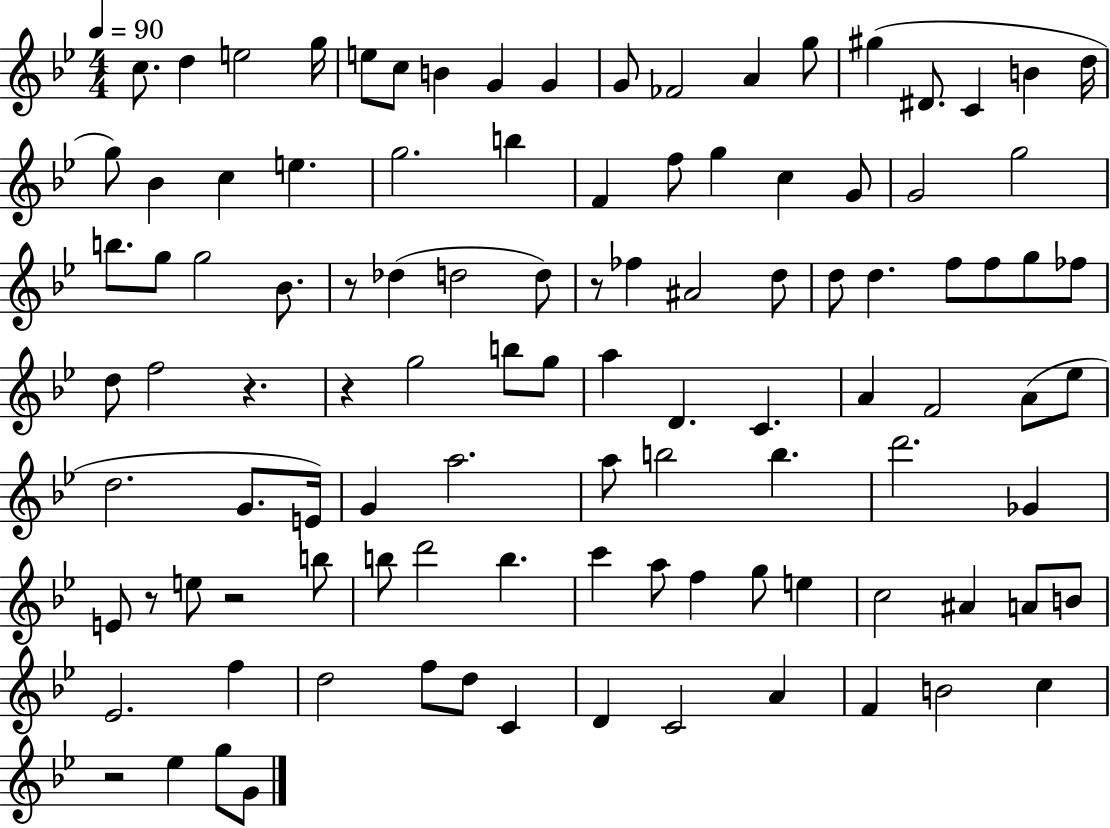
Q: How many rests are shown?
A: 7